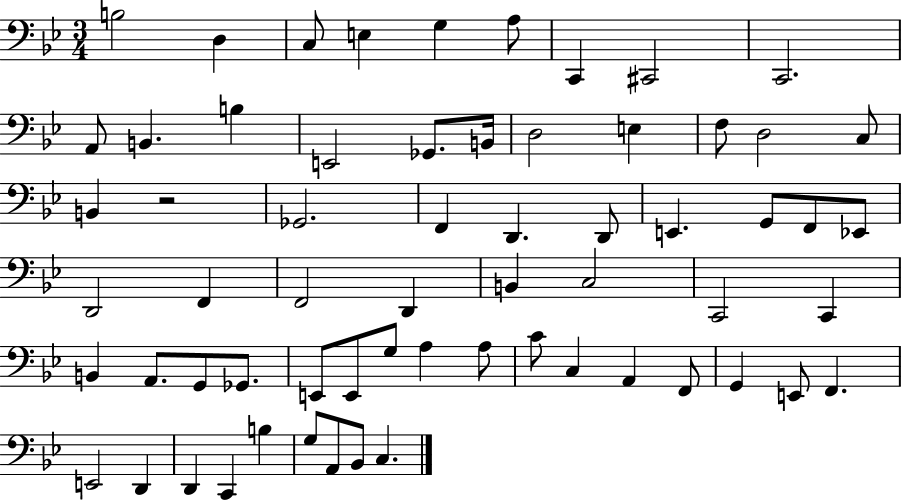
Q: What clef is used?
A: bass